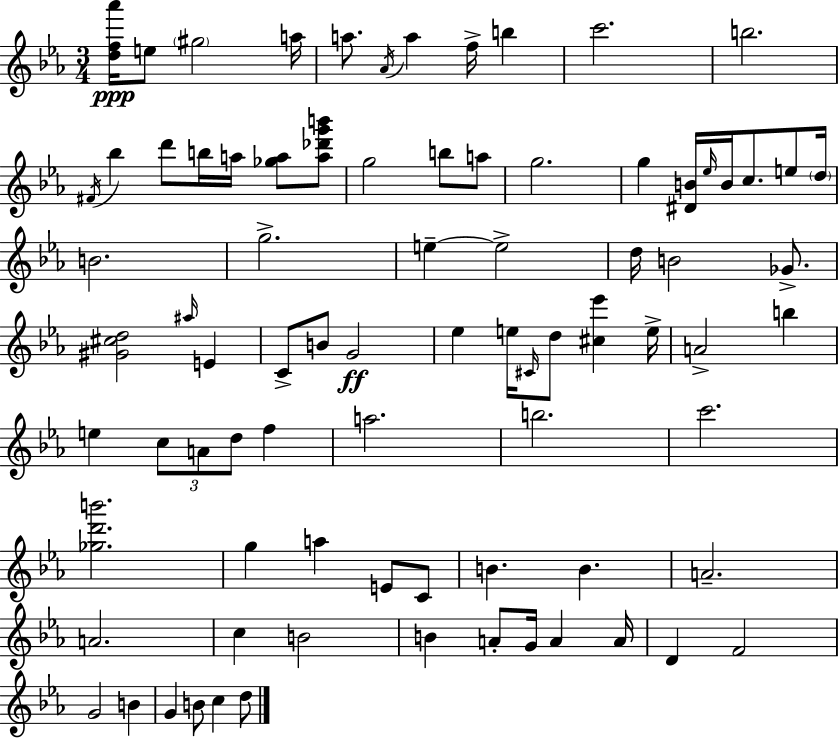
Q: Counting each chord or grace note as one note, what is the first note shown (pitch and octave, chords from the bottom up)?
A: [D5,F5,Ab6]